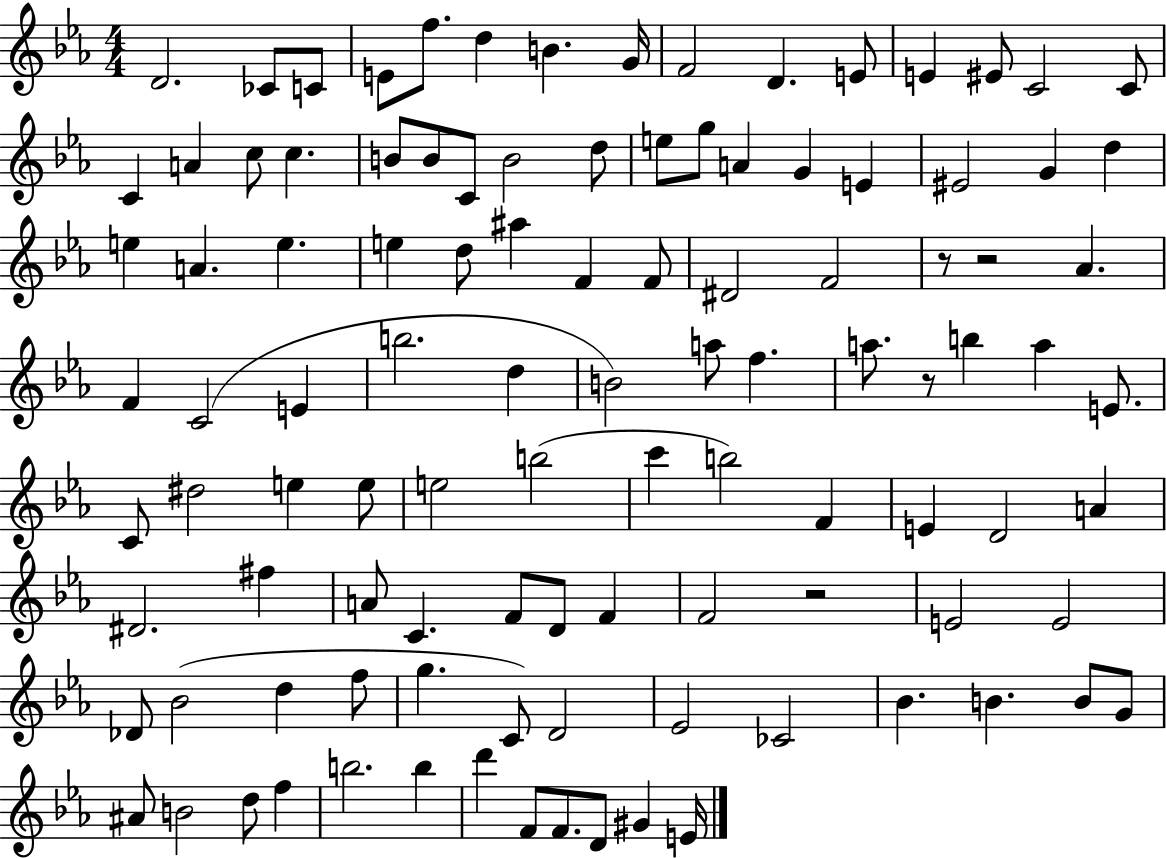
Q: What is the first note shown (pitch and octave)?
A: D4